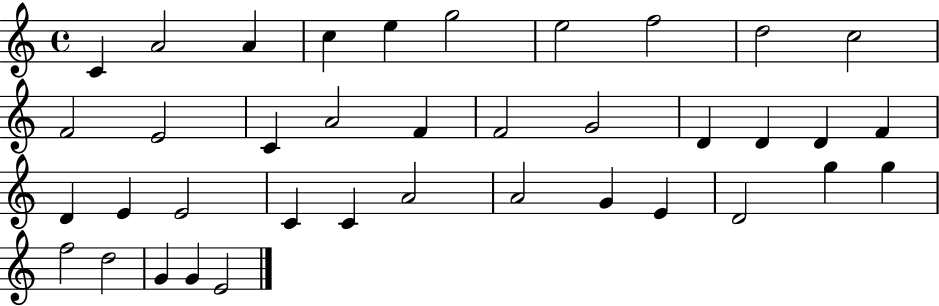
{
  \clef treble
  \time 4/4
  \defaultTimeSignature
  \key c \major
  c'4 a'2 a'4 | c''4 e''4 g''2 | e''2 f''2 | d''2 c''2 | \break f'2 e'2 | c'4 a'2 f'4 | f'2 g'2 | d'4 d'4 d'4 f'4 | \break d'4 e'4 e'2 | c'4 c'4 a'2 | a'2 g'4 e'4 | d'2 g''4 g''4 | \break f''2 d''2 | g'4 g'4 e'2 | \bar "|."
}